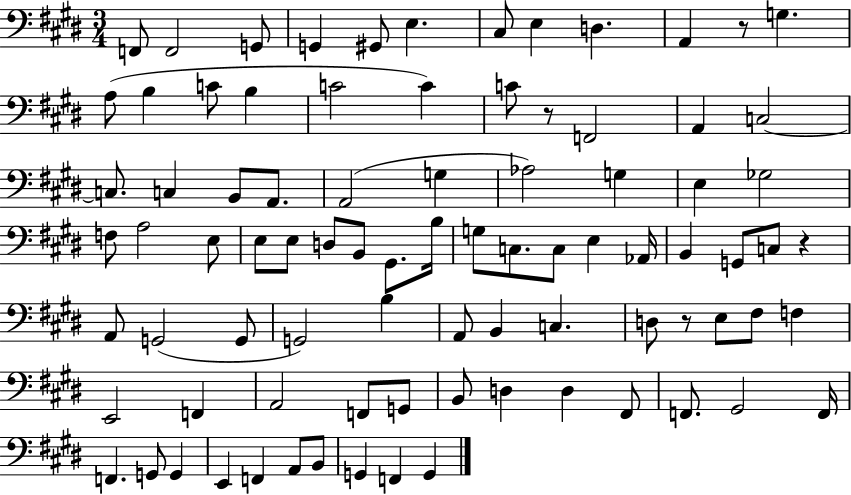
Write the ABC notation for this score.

X:1
T:
M:3/4
L:1/8
K:E clef=bass
=F,, =F,,4 =G,, | =G,,2 ^G,, E,3 | C, E,2 =D,3 | A,,2 z =G,3 |
(A, B,2 =C B,2 | =C4 =C2) | =C z =F,,4 | A,,2 =C,4- |
=C,3/2 =C,2 B,, A,,3/2 | (A,,4 =G,2 | _A,4) =G,2 | E,2 _G,4 |
=F, A,4 E, | E, E, =D, B,, G,,3/2 B,/2 | =G, =C,3/2 =C, E,2 _A,,/2 | B,,2 =G,, =C, z2 |
A,, (=G,,4 =G,, | =G,,4) B,2 | A,, B,,2 =C,3 | =D, z E, F, =F,2 |
E,,4 =F,,2 | A,,4 =F,, =G,, | B,, =D,2 =D,2 F,, | =F,,3/2 G,,4 =F,,/2 |
=F,,3 =G,, =G,,2 | E,,2 =F,,2 A,, B,, | =G,,2 =F,,2 =G,,2 |]